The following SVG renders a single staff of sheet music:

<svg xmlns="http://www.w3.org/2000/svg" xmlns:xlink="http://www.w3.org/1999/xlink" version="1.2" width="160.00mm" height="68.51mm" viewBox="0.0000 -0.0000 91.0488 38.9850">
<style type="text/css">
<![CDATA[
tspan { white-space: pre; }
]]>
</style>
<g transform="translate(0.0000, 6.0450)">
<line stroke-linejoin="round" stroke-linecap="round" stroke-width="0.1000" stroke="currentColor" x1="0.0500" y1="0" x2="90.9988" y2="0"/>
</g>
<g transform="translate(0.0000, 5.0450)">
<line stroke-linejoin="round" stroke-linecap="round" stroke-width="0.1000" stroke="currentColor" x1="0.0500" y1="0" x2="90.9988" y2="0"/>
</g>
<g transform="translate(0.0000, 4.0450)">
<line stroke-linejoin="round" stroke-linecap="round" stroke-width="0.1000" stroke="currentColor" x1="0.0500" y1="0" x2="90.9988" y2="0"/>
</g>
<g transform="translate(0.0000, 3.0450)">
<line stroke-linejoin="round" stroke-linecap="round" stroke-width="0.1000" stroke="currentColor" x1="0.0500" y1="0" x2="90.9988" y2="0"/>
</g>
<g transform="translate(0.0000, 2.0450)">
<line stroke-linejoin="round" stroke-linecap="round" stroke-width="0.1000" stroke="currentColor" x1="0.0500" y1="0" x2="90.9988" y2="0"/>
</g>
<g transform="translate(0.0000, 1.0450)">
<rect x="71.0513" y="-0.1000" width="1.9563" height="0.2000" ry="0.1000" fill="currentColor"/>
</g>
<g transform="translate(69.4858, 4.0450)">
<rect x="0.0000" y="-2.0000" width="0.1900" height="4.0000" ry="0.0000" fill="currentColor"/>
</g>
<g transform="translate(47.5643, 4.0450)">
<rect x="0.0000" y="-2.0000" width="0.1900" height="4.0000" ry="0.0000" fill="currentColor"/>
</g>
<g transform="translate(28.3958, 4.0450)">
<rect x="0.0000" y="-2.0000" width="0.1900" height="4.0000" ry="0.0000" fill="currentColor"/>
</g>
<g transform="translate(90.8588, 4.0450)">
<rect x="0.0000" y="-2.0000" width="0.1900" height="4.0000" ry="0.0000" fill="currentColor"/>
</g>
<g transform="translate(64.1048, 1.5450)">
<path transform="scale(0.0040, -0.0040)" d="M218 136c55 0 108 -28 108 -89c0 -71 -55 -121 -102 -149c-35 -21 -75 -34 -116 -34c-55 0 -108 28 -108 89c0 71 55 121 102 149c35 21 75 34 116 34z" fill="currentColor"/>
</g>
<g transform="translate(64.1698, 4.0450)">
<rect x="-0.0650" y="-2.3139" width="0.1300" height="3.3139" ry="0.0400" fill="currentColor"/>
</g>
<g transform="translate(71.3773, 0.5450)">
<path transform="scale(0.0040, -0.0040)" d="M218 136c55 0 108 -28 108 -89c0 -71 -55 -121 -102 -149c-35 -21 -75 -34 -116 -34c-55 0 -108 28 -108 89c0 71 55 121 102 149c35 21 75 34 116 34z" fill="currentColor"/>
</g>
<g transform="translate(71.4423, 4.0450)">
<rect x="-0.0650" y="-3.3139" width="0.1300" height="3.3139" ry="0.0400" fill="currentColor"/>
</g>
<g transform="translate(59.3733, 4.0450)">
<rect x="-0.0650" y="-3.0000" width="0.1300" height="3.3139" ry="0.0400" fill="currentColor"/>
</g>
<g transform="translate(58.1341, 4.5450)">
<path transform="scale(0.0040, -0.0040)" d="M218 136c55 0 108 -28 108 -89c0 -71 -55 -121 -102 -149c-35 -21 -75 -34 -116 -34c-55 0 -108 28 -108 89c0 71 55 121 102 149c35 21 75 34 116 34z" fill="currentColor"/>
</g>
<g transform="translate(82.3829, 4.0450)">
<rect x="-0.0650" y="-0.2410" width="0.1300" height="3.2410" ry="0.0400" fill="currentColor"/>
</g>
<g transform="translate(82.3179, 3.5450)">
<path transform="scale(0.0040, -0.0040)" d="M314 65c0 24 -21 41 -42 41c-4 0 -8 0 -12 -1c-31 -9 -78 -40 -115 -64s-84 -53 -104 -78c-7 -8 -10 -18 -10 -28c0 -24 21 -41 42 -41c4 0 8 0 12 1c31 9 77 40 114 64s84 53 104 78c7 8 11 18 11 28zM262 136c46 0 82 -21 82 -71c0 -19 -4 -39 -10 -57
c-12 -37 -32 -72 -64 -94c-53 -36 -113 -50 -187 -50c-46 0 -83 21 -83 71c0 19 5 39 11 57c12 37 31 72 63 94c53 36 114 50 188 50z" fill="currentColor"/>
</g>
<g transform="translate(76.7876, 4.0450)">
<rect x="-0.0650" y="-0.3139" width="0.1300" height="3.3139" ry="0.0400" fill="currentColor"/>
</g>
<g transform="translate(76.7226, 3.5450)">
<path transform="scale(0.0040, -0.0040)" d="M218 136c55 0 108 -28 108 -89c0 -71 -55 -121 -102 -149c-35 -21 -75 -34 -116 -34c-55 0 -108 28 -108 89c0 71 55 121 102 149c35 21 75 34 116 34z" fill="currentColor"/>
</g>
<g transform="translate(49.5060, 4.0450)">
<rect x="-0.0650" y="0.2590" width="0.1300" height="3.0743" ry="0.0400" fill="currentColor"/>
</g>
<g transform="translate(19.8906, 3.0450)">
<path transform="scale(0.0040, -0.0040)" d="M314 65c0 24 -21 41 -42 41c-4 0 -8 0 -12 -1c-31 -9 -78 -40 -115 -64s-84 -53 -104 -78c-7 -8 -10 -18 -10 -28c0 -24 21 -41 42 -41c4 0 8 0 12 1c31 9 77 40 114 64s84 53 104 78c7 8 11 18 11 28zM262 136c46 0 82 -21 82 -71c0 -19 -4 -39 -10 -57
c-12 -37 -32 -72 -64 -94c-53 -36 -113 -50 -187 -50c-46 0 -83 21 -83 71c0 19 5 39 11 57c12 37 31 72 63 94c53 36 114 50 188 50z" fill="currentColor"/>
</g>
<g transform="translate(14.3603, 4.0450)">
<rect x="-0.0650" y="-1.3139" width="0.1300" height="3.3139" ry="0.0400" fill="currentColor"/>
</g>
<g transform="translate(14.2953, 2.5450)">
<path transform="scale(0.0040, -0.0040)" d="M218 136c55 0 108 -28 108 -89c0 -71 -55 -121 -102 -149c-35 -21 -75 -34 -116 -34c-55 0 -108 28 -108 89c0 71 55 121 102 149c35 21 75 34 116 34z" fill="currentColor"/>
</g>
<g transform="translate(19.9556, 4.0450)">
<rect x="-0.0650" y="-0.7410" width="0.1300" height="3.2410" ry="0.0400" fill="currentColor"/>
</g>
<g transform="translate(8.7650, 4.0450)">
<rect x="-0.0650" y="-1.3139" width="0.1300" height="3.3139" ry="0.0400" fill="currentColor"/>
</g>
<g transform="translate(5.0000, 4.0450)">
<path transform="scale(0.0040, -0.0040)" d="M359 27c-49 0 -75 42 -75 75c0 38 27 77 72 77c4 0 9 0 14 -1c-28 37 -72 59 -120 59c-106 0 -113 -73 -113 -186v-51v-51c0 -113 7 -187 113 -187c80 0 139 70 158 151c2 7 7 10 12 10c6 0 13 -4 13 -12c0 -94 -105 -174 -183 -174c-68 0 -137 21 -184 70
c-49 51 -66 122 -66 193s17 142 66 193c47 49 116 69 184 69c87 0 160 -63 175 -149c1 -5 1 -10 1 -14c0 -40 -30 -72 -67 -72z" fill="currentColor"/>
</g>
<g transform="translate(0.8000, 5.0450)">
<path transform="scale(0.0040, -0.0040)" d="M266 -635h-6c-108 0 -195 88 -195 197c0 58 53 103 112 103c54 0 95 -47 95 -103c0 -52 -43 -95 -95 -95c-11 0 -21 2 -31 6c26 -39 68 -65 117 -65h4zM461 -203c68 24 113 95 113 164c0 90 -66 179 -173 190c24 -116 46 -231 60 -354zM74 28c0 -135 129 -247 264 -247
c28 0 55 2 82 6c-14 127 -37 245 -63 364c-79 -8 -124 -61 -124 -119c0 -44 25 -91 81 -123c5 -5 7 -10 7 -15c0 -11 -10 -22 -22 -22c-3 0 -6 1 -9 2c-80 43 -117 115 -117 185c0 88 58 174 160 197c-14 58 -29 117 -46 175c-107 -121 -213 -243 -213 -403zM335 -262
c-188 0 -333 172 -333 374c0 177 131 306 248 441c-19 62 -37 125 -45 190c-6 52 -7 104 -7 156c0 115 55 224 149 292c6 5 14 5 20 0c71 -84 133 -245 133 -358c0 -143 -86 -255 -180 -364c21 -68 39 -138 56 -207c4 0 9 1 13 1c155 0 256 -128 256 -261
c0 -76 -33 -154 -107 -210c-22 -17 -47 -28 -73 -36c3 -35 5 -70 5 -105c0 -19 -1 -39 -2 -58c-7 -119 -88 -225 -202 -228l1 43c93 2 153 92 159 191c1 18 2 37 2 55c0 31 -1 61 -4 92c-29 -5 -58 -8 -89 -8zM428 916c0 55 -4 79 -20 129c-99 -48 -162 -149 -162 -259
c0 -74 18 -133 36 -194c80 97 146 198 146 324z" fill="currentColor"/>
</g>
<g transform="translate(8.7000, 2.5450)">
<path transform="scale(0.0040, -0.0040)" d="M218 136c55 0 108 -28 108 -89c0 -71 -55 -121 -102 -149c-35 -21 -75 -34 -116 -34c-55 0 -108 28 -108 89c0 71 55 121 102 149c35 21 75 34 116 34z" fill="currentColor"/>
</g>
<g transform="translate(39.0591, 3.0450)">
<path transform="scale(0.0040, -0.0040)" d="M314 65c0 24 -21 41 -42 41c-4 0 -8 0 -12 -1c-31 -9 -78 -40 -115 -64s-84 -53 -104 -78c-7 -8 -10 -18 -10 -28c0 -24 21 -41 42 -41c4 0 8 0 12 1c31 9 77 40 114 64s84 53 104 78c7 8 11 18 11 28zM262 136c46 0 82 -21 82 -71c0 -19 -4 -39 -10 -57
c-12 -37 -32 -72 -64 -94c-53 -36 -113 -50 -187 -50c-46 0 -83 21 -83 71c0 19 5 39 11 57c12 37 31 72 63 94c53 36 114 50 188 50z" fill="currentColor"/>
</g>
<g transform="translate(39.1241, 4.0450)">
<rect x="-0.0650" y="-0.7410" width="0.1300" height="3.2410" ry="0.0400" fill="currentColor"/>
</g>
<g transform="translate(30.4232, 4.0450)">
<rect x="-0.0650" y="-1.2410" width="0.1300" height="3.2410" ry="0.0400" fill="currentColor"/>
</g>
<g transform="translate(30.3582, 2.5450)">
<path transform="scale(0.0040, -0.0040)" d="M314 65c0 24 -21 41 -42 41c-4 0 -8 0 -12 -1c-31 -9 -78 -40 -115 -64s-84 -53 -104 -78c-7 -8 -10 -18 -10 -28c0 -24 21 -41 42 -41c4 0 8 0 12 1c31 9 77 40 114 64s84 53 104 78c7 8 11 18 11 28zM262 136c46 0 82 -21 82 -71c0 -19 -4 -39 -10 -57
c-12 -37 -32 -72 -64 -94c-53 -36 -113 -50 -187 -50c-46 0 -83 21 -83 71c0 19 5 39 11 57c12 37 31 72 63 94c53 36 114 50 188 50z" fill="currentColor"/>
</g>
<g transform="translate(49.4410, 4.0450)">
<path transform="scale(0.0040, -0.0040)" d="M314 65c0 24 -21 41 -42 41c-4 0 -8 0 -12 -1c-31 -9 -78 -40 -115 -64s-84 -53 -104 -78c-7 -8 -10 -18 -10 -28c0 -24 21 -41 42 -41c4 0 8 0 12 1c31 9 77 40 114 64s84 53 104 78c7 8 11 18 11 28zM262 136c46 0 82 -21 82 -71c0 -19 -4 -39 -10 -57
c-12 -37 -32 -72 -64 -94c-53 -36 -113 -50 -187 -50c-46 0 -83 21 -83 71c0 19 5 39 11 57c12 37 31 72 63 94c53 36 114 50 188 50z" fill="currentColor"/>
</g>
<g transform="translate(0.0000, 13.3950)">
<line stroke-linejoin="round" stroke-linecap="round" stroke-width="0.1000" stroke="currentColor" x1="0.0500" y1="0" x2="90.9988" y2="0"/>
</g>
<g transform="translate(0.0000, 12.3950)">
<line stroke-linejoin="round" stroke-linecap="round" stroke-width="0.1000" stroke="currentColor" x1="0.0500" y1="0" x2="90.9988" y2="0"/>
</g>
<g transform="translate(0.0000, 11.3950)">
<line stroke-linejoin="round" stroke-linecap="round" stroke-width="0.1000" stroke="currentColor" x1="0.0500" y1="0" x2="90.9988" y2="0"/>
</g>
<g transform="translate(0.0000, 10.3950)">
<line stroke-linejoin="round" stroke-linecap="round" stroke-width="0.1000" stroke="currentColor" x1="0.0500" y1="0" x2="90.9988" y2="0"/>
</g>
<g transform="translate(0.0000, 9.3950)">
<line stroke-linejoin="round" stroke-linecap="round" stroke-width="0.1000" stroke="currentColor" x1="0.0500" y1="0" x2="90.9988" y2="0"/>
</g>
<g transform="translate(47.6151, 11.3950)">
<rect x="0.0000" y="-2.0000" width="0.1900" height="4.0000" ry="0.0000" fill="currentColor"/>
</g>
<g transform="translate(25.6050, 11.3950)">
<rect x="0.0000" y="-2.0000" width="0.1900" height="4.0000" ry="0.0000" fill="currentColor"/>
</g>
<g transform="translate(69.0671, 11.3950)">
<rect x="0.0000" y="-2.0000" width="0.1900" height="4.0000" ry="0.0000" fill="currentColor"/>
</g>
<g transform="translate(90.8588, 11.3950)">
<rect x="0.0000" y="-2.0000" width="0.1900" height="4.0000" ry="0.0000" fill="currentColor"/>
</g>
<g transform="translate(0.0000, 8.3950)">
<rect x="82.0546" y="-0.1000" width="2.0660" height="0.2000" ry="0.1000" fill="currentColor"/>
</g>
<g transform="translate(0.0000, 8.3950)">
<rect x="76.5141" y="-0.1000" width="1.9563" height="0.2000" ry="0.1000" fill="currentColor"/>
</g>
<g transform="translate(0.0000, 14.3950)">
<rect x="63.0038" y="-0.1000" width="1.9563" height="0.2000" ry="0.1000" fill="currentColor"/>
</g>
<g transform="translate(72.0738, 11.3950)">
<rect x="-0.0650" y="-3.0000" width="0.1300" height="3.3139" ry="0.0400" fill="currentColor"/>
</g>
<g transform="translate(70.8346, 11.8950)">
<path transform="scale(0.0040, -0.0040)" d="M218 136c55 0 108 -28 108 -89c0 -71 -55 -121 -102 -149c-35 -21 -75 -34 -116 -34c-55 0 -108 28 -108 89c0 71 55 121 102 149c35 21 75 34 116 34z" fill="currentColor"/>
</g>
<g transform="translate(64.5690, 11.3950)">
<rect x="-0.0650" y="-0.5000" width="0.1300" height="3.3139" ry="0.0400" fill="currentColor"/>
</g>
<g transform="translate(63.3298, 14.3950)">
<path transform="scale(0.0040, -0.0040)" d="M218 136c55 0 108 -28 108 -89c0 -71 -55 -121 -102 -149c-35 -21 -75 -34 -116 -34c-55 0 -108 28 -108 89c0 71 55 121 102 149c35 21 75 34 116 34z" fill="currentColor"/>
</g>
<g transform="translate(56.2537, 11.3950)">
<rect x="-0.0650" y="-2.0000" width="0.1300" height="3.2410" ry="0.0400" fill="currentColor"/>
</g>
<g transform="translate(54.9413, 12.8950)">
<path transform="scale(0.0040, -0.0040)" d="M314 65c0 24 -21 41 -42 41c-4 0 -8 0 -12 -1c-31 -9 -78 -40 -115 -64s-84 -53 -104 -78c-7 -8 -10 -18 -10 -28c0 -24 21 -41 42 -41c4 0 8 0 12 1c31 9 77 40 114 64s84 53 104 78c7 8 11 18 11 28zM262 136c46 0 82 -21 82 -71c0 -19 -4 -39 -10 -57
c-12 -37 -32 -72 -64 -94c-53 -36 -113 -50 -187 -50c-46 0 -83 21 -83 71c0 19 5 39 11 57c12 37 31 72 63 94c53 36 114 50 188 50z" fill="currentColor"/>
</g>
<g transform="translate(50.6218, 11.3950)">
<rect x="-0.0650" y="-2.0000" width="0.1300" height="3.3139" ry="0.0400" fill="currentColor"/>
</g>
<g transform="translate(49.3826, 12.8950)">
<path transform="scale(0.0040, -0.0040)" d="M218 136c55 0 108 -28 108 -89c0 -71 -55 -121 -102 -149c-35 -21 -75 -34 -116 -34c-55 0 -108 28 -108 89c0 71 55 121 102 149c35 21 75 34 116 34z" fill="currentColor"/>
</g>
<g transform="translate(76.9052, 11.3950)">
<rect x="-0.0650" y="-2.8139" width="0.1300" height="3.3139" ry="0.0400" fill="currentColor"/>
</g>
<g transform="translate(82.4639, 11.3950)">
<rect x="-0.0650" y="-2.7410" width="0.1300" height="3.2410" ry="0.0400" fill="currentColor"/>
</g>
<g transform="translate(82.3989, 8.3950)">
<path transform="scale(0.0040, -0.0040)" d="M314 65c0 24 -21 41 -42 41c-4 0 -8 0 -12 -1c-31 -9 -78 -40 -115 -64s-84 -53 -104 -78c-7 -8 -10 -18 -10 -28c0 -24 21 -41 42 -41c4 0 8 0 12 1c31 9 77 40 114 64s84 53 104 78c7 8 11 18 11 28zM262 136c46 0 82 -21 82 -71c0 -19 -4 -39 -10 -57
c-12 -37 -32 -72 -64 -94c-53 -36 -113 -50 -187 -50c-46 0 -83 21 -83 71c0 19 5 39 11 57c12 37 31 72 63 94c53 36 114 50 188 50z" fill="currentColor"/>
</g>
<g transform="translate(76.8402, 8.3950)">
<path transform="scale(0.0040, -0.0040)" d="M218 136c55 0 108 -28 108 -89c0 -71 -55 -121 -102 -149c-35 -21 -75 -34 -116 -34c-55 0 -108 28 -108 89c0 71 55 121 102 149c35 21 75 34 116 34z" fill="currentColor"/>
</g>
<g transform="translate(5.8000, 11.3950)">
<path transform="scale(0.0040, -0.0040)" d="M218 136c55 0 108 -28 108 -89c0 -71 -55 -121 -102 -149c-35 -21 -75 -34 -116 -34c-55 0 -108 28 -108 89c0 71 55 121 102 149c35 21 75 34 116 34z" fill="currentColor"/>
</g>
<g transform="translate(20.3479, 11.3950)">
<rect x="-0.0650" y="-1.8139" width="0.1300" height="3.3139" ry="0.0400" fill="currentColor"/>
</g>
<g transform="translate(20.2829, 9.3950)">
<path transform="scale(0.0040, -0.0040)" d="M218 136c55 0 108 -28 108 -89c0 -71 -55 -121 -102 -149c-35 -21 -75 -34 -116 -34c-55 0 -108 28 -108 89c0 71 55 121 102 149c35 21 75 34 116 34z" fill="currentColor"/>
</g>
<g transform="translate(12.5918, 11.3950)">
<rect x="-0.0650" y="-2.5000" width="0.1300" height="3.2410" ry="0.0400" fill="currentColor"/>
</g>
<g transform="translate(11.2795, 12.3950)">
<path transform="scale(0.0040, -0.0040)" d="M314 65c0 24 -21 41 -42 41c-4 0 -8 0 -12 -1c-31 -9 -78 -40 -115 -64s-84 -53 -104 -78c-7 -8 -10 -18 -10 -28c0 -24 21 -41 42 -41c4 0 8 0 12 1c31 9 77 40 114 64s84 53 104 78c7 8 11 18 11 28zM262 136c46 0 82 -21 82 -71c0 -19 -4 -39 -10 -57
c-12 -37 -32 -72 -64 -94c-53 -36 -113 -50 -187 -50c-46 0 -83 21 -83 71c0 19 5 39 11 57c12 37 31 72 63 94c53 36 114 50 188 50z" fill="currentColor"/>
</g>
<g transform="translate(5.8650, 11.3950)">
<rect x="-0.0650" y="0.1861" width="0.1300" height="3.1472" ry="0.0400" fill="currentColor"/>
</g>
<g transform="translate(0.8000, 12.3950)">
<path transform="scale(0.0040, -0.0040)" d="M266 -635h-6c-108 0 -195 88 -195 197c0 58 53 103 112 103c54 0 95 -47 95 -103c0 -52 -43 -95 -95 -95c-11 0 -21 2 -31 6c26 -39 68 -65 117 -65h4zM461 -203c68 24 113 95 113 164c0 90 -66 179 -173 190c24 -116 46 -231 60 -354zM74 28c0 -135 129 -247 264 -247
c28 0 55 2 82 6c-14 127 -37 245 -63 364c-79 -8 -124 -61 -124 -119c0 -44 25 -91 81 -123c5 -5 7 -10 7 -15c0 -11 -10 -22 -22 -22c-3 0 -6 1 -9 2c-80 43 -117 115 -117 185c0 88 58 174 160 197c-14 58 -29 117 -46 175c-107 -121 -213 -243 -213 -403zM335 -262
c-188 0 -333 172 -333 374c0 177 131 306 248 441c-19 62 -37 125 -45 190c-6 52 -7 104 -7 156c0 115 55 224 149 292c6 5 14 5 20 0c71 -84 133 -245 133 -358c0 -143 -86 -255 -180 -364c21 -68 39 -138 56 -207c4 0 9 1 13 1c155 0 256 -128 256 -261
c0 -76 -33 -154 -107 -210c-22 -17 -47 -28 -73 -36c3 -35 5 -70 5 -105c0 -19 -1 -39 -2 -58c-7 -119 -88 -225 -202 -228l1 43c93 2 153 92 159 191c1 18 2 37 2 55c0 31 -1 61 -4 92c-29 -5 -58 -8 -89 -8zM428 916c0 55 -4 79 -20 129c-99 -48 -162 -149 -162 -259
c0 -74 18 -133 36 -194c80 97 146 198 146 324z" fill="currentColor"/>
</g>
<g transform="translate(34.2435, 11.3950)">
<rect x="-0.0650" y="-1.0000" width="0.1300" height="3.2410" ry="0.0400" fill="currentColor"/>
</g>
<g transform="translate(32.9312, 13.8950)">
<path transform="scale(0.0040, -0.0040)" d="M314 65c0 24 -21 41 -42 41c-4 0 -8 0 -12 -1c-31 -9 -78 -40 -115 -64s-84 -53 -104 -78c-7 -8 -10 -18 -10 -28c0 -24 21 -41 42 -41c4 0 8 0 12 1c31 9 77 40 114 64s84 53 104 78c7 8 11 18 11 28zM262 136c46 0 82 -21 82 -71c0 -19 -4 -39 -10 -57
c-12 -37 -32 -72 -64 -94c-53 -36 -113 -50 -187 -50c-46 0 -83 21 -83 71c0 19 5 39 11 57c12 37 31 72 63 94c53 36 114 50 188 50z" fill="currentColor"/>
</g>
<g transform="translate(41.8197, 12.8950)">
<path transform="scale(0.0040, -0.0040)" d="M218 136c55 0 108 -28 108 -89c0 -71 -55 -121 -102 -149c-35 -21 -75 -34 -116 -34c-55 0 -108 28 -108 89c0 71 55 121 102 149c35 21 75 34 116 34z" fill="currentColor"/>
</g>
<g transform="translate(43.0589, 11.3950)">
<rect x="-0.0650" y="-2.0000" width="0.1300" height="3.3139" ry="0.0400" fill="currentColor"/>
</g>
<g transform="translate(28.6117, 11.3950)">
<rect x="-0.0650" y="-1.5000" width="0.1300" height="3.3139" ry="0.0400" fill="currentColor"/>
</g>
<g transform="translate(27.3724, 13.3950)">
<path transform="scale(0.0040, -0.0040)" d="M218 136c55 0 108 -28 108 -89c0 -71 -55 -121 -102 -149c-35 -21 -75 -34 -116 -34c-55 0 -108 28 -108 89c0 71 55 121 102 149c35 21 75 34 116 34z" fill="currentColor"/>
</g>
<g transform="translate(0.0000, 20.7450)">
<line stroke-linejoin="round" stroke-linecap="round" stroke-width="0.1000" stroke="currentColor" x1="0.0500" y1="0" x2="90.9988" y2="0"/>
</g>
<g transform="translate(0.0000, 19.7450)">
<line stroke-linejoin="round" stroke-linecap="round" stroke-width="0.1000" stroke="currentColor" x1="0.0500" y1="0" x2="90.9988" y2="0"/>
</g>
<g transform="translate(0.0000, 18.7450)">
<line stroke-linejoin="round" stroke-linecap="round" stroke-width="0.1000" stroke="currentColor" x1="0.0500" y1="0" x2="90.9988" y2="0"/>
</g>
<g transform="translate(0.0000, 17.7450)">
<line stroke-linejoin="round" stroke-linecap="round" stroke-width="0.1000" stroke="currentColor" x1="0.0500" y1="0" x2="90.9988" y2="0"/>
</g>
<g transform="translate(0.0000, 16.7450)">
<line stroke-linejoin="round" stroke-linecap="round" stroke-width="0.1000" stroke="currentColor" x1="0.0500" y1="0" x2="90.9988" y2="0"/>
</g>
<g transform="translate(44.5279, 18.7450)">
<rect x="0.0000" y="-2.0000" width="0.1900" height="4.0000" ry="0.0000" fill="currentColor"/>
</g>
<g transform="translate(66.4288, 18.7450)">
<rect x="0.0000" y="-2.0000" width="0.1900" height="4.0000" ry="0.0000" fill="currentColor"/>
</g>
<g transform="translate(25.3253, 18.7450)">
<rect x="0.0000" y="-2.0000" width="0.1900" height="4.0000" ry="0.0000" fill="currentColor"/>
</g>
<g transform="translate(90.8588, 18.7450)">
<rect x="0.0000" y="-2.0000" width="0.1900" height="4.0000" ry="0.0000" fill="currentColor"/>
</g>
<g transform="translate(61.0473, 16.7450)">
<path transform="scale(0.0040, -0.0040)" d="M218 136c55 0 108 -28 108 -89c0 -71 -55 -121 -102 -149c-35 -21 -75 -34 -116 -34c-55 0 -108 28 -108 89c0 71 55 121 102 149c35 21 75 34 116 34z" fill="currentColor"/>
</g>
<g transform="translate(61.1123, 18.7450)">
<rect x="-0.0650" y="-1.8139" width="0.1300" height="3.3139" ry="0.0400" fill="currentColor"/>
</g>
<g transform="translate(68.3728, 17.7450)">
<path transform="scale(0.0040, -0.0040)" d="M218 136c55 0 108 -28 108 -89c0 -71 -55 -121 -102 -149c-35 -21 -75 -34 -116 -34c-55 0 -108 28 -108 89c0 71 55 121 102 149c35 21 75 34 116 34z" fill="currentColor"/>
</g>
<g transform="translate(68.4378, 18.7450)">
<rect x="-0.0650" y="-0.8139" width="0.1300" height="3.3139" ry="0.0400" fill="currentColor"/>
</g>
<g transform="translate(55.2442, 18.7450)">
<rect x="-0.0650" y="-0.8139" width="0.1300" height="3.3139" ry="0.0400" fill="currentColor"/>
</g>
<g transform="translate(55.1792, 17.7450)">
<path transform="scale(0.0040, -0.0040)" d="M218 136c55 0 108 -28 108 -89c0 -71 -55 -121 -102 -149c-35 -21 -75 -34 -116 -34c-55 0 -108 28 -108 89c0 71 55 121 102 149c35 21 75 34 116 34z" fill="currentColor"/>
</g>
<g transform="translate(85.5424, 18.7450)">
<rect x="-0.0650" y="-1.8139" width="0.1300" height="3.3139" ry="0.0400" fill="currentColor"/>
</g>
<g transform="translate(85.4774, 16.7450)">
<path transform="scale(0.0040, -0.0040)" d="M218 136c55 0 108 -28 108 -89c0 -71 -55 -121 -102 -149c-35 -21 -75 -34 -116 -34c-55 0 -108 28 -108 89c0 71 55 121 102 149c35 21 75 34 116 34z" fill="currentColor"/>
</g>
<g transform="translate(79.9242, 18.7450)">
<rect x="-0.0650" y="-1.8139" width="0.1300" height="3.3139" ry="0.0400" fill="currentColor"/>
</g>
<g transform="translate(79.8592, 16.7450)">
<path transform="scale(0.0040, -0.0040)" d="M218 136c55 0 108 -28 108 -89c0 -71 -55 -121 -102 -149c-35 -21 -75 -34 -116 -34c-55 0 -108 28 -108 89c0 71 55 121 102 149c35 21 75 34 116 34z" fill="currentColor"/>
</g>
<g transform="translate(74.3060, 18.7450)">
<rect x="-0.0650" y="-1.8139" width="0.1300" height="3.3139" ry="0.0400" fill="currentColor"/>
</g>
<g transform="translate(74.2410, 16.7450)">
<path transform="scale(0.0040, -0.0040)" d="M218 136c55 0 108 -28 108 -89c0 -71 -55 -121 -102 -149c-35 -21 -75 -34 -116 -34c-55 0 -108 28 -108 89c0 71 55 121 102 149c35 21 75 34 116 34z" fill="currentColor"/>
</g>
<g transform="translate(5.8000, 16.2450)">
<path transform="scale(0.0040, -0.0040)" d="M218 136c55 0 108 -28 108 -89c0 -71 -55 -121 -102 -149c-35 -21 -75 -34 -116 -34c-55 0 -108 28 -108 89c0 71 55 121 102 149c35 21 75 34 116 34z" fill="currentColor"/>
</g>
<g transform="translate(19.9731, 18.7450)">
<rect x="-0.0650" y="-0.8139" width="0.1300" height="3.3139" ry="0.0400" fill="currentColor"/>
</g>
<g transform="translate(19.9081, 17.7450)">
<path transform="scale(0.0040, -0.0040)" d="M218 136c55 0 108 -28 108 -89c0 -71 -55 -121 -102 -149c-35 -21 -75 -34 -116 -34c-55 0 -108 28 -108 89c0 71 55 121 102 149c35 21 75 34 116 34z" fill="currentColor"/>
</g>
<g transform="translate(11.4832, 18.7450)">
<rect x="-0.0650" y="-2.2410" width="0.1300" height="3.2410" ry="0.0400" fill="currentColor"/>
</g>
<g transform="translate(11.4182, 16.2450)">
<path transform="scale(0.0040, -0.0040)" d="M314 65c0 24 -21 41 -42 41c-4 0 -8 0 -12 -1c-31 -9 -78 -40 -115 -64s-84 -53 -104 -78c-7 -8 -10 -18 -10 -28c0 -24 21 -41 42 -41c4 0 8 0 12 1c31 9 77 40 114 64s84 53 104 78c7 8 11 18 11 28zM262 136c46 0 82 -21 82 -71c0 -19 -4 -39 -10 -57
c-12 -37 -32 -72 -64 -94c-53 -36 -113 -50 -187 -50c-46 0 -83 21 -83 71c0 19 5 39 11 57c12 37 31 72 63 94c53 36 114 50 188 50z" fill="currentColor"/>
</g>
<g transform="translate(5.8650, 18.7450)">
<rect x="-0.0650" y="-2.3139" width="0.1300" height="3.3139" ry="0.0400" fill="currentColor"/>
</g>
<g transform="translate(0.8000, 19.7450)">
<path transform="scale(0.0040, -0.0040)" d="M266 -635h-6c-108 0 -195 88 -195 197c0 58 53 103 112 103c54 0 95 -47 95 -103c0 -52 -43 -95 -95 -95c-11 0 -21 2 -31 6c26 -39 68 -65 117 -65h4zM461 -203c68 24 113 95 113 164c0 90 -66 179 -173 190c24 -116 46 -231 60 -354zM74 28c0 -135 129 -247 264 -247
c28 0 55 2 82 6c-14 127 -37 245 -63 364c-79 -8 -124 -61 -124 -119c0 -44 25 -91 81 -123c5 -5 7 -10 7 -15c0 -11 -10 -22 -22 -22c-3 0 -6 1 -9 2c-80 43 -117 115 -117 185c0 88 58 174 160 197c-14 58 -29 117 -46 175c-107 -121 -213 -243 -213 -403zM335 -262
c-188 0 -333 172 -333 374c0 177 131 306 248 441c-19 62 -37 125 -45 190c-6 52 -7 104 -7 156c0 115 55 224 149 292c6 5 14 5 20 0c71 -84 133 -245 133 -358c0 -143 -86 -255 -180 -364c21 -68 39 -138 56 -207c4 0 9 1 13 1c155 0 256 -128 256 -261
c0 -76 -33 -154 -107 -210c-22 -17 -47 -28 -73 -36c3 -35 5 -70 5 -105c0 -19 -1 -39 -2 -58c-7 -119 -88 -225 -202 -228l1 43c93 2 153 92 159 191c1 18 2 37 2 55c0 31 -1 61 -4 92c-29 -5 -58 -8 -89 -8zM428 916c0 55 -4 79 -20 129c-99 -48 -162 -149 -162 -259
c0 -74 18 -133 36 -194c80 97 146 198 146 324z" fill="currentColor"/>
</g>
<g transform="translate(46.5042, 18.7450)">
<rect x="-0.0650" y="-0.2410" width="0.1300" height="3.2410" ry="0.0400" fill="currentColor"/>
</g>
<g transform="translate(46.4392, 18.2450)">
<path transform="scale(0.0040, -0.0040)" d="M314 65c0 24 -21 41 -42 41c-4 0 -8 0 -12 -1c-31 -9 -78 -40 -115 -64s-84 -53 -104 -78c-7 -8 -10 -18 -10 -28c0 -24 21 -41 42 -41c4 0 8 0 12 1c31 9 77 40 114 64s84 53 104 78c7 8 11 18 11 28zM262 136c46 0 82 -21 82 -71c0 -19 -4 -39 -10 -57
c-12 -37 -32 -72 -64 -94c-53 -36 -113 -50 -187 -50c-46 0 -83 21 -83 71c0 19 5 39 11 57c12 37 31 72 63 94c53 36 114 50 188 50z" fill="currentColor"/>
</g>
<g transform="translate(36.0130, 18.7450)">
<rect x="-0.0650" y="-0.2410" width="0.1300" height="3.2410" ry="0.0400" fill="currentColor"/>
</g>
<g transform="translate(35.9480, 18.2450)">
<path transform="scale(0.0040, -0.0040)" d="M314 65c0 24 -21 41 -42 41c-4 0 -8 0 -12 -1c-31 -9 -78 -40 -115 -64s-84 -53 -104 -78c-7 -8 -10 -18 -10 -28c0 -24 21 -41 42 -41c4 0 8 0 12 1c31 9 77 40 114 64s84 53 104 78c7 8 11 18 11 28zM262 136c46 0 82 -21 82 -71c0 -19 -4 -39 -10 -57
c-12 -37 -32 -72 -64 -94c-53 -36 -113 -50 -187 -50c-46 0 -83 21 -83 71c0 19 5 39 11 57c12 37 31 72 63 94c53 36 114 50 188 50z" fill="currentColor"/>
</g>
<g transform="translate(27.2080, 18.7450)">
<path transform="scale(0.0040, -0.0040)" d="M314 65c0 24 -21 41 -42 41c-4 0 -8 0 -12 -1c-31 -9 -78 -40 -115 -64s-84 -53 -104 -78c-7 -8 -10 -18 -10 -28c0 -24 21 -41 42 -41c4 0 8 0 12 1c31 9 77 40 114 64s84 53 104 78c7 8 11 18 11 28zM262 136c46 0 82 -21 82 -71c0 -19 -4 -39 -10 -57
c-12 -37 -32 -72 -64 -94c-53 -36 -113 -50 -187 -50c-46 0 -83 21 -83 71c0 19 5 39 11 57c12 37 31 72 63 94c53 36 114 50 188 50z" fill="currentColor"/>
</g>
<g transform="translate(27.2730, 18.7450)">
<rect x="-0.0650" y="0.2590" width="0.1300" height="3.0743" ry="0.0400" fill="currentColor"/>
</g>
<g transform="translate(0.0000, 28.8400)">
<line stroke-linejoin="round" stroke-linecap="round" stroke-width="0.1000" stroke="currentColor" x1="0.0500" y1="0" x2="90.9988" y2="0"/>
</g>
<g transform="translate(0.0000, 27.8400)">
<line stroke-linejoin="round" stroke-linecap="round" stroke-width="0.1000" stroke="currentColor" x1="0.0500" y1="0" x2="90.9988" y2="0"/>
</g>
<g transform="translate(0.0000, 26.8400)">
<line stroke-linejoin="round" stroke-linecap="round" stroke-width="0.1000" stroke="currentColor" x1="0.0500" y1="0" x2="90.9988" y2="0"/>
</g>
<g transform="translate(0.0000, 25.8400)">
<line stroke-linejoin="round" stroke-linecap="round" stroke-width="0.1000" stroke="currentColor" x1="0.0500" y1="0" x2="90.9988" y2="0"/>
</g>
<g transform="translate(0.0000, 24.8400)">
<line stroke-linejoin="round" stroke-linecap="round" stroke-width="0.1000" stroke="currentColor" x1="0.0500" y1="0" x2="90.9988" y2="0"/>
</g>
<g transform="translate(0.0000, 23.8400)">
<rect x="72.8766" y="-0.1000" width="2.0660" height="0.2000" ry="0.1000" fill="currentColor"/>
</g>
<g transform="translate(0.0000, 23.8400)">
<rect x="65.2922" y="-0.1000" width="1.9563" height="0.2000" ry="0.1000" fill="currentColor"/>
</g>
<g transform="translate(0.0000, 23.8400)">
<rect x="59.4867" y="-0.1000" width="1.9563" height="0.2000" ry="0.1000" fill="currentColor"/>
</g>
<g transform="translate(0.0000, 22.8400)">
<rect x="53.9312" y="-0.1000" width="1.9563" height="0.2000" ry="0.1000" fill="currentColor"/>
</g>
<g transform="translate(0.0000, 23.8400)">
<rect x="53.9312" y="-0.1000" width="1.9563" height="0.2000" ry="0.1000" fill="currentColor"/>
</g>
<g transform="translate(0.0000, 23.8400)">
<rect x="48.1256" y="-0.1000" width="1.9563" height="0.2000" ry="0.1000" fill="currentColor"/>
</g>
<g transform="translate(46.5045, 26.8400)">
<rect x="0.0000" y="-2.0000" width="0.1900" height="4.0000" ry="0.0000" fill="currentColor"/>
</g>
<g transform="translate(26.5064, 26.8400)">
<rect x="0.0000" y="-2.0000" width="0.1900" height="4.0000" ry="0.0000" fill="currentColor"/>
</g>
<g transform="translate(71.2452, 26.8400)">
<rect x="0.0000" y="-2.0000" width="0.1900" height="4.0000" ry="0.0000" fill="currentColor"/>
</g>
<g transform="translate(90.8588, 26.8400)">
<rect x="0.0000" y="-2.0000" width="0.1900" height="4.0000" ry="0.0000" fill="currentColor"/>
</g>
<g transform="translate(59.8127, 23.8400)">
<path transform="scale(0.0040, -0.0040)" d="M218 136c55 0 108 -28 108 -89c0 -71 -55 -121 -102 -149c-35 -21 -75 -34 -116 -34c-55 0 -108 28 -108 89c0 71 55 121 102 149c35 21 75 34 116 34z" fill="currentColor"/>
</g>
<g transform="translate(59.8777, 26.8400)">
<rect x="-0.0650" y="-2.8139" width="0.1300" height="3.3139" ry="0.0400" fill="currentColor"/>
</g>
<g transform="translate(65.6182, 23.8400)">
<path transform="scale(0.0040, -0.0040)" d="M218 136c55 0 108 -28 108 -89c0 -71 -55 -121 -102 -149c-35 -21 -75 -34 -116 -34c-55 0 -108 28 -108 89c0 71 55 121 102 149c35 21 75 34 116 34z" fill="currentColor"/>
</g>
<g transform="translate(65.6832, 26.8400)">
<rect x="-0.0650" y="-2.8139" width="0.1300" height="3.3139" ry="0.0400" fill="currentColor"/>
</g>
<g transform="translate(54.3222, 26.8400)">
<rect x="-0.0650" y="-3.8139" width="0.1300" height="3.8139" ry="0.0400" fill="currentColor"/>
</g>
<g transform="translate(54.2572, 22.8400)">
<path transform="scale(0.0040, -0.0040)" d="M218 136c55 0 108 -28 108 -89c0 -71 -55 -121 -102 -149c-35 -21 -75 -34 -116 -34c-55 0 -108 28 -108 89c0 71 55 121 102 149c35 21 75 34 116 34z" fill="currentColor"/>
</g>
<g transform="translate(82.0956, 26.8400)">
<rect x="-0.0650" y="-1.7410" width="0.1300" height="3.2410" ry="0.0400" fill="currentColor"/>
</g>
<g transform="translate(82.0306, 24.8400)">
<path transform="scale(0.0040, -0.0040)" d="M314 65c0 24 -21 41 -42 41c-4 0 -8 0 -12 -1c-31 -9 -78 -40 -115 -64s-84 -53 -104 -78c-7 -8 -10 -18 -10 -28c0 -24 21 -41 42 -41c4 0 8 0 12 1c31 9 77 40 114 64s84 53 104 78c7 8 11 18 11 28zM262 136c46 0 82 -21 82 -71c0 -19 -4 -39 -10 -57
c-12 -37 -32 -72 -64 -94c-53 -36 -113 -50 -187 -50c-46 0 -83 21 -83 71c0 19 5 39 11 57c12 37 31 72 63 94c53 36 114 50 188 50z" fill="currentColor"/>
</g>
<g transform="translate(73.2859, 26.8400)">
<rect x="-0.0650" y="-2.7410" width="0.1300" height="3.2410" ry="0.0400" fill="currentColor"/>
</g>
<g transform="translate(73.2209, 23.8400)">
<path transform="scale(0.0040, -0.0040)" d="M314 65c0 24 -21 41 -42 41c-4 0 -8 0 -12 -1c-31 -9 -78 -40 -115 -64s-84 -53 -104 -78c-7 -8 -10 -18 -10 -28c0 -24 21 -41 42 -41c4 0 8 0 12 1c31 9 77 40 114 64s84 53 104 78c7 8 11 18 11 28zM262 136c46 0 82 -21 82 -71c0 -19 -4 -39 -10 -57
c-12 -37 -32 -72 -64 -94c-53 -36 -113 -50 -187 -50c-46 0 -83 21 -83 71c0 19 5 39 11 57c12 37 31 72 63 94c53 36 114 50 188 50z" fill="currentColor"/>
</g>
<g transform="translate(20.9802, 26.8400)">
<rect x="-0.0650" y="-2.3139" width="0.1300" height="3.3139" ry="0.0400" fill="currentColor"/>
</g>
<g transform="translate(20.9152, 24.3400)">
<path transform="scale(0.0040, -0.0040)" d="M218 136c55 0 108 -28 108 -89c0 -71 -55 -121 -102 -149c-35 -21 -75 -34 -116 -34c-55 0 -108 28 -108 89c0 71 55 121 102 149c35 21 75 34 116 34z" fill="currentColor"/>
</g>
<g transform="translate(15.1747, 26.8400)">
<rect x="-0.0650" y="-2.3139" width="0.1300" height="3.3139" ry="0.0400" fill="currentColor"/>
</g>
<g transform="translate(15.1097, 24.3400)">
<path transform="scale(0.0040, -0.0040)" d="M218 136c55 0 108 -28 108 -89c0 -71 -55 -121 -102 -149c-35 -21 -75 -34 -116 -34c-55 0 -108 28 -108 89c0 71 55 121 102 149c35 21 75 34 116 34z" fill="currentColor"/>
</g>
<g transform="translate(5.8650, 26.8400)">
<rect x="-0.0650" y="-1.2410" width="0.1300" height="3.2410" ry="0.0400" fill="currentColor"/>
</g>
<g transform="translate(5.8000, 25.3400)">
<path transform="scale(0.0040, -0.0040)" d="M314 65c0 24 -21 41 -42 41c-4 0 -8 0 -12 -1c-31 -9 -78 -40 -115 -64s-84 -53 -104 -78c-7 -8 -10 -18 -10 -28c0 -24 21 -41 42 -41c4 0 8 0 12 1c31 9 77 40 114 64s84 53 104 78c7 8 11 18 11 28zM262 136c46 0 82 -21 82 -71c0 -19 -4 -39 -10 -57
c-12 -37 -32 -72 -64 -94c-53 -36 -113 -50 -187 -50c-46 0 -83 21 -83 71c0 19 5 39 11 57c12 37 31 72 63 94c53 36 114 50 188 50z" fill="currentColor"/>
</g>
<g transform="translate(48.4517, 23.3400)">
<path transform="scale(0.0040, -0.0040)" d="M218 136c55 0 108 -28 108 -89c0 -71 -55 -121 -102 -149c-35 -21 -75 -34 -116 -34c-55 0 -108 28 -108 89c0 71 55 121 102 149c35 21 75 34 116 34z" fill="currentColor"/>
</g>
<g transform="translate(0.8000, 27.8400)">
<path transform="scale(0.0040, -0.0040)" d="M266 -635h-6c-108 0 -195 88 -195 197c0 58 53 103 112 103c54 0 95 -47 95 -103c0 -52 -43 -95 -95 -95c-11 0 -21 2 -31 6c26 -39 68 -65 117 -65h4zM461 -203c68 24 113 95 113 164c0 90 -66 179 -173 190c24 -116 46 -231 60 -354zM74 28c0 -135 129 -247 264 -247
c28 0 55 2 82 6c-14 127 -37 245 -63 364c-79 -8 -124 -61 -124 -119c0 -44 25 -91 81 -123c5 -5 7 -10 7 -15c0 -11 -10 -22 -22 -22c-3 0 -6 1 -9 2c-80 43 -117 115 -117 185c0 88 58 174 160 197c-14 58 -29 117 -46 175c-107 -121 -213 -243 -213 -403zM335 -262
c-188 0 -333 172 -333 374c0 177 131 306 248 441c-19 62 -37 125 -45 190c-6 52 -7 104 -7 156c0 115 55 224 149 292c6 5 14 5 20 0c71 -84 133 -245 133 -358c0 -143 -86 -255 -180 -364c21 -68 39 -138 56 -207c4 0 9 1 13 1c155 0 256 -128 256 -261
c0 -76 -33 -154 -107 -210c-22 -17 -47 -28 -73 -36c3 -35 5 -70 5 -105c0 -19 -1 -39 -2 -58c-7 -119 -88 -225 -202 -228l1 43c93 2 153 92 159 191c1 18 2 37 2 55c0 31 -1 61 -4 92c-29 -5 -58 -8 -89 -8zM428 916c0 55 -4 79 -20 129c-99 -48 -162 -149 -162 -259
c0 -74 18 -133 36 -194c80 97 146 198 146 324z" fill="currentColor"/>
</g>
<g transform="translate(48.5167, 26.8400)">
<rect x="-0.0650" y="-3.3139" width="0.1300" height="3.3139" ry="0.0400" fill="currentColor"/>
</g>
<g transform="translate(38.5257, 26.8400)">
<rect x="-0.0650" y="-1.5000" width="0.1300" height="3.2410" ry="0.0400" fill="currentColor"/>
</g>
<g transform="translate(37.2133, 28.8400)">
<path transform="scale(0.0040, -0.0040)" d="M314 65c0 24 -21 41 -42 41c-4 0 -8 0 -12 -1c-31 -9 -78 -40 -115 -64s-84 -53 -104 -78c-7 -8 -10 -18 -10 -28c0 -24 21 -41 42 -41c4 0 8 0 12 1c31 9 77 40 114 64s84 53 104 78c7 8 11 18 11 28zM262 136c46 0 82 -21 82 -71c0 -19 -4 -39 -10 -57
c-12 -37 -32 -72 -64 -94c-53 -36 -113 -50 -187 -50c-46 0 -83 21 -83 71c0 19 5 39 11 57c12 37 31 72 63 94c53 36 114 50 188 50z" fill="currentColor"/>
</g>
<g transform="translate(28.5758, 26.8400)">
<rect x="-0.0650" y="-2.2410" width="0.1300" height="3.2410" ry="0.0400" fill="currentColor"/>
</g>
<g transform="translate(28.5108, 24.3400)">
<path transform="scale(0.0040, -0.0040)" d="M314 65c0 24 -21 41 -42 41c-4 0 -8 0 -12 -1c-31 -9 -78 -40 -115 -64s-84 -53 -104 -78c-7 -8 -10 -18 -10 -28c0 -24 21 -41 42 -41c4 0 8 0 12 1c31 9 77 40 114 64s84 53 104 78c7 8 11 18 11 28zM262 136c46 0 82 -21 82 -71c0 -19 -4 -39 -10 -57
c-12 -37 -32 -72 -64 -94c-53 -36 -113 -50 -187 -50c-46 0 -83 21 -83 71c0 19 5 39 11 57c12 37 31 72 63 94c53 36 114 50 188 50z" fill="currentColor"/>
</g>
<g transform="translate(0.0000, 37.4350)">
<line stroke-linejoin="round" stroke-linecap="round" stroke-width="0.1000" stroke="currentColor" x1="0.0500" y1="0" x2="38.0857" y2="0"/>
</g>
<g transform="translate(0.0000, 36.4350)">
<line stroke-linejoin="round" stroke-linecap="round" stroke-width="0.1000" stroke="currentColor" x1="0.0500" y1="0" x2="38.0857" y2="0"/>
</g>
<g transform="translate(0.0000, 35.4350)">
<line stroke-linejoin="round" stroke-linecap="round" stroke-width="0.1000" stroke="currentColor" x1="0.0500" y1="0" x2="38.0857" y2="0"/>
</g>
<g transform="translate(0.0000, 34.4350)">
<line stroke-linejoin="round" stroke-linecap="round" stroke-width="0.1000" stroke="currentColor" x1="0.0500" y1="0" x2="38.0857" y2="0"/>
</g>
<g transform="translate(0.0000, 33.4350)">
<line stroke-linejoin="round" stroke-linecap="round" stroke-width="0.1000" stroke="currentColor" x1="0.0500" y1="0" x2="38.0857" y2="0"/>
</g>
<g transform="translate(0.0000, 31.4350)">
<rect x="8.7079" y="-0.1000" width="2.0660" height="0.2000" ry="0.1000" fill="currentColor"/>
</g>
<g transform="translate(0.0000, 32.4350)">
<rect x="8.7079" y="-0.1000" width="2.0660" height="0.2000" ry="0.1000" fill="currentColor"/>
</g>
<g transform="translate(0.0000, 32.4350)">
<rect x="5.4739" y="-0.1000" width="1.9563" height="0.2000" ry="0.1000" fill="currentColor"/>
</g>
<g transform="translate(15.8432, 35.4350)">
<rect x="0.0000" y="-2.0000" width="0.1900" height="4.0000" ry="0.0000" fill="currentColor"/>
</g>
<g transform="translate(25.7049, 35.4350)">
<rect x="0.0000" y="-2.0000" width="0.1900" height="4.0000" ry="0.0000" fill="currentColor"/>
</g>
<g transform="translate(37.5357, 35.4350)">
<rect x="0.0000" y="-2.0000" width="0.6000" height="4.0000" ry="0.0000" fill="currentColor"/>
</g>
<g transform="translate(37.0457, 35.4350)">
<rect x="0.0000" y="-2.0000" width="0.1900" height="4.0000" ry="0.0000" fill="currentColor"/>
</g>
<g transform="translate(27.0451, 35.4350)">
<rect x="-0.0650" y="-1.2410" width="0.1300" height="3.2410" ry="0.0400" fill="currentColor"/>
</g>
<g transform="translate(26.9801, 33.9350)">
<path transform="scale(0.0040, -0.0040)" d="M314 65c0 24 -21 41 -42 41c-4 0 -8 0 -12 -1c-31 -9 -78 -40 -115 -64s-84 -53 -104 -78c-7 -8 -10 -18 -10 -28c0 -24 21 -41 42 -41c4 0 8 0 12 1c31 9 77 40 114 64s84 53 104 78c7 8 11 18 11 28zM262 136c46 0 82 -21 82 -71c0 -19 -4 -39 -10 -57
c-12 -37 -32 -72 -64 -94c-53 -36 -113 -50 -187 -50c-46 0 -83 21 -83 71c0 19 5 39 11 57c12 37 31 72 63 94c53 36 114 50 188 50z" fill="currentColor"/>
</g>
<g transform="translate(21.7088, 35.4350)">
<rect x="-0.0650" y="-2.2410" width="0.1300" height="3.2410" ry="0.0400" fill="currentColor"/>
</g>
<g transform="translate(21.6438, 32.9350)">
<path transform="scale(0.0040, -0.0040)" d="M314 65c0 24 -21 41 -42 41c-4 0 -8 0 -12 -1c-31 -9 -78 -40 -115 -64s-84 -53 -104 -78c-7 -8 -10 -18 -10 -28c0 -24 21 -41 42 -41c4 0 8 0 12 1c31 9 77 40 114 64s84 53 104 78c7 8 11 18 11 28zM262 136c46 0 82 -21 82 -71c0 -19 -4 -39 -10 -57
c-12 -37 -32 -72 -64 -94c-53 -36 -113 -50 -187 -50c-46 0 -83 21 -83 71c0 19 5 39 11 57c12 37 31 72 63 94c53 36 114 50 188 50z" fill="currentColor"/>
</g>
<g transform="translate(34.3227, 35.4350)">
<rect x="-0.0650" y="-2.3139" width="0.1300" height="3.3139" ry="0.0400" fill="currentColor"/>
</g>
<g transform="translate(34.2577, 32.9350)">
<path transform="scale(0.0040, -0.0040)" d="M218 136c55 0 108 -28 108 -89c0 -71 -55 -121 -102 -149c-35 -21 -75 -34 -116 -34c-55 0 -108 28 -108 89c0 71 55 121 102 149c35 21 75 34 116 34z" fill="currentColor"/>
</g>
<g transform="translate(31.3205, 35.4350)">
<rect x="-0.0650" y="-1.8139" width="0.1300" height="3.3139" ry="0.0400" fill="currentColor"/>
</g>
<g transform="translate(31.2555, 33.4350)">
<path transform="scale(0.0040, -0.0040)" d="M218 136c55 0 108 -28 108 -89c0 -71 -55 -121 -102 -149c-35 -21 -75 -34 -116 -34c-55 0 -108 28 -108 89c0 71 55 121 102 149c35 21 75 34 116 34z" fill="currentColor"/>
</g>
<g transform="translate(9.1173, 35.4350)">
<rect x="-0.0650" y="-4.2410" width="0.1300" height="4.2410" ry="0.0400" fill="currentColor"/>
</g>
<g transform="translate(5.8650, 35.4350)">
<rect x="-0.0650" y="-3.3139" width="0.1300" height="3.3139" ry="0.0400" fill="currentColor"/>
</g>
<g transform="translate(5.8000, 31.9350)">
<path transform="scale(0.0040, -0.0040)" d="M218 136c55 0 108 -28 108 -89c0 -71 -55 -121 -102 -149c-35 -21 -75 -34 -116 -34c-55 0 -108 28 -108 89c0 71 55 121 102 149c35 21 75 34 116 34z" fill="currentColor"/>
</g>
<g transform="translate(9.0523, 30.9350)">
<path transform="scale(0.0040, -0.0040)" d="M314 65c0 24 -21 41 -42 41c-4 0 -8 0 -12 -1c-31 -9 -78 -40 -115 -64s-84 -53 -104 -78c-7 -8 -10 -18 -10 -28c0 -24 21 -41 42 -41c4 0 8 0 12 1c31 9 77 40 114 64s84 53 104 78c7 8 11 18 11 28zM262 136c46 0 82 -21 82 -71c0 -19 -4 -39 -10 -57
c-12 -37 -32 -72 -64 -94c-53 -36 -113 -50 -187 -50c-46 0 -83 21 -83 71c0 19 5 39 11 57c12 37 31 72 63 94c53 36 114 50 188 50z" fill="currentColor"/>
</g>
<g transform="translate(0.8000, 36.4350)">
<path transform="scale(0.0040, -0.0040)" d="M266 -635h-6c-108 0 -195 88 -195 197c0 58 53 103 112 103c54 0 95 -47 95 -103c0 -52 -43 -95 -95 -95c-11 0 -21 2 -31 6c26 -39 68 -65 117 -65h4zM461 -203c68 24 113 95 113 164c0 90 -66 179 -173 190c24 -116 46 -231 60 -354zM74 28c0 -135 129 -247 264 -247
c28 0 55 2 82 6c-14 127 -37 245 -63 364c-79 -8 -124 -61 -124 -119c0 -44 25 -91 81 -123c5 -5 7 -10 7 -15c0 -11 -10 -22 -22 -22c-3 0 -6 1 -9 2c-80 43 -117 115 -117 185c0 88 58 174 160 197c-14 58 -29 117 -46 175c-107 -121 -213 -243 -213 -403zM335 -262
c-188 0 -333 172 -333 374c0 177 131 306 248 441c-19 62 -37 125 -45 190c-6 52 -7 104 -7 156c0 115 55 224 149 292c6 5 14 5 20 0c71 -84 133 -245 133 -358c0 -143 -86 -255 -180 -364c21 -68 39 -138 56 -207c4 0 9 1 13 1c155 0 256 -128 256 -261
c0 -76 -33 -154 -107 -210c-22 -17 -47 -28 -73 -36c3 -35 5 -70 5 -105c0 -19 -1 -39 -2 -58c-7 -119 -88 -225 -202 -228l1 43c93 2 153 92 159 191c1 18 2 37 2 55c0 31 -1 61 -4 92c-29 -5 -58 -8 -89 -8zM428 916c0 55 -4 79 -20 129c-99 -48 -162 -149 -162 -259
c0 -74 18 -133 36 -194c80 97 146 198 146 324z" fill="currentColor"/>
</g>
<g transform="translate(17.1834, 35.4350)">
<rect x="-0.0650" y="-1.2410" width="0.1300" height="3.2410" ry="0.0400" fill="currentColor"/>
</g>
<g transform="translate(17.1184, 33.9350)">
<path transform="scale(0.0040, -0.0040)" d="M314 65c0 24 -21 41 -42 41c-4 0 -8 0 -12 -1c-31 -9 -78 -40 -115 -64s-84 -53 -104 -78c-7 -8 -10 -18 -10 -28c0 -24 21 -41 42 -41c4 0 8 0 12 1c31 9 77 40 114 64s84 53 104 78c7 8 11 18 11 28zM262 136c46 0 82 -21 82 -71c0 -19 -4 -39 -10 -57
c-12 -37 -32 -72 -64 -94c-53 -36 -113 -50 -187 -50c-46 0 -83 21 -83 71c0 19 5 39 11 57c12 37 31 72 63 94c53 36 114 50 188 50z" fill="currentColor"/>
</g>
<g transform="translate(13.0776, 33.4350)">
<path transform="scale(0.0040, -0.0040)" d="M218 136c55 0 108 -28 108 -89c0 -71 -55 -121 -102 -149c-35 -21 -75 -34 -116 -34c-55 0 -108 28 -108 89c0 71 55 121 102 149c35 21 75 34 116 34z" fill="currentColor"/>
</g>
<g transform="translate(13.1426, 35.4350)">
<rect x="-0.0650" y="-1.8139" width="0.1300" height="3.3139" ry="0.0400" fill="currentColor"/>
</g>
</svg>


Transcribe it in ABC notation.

X:1
T:
M:C
L:1/8
K:C
e2 e2 d4 | e4 d4 | B4 A2 g2 | b2 c2 c4 |
B2 G4 f2 | E2 D4 F2 | F2 F4 C2 | A2 a2 a4 |
g2 g4 d2 | B4 c4 | c4 d2 f2 | d2 f2 f2 f2 |
e4 g2 g2 | g4 E4 | b2 c'2 a2 a2 | a4 f4 |
b2 d'4 f2 | e4 g4 | e4 f2 g2 |]